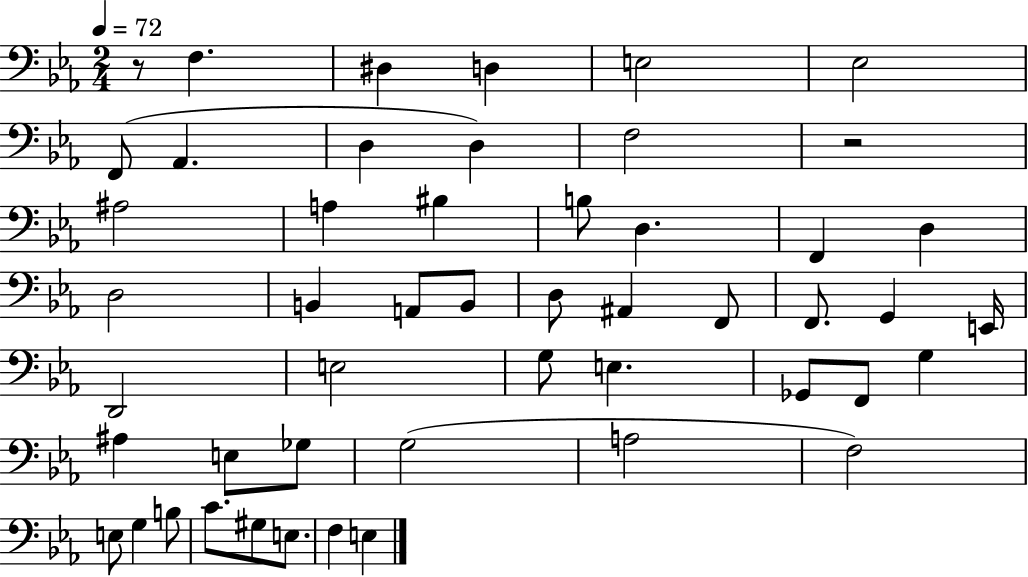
X:1
T:
M:2/4
L:1/8
Q:1/4=72
K:Eb clef=bass
z F,3 | ^D,2 =D,2 | =E,4 | E,4 |
(F,, A,,3 | D,2 D,2) | F,4 | z4 |
^A,4 | =A,2 ^B,2 | =B, D,3 | F,,2 D,2 |
D,4 | =B,,2 =A,, =B,, | D, ^A,,2 F,, | F,,3/2 G,,2 =E,,/2 |
D,,4 | =E,4 | G, =E,3 | _G,, F,, =G,2 |
^A,2 =E, _G, | (G,4 | =A,4 | F,4) |
=E, G,2 =B, | C3/2 ^G, =E,3/2 | F,2 =E,2 |]